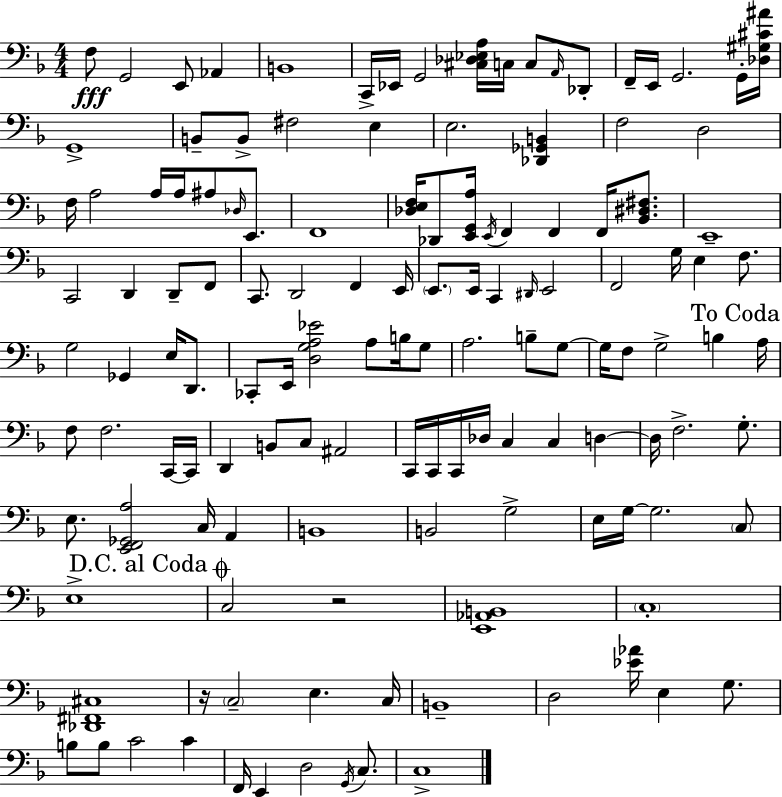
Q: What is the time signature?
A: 4/4